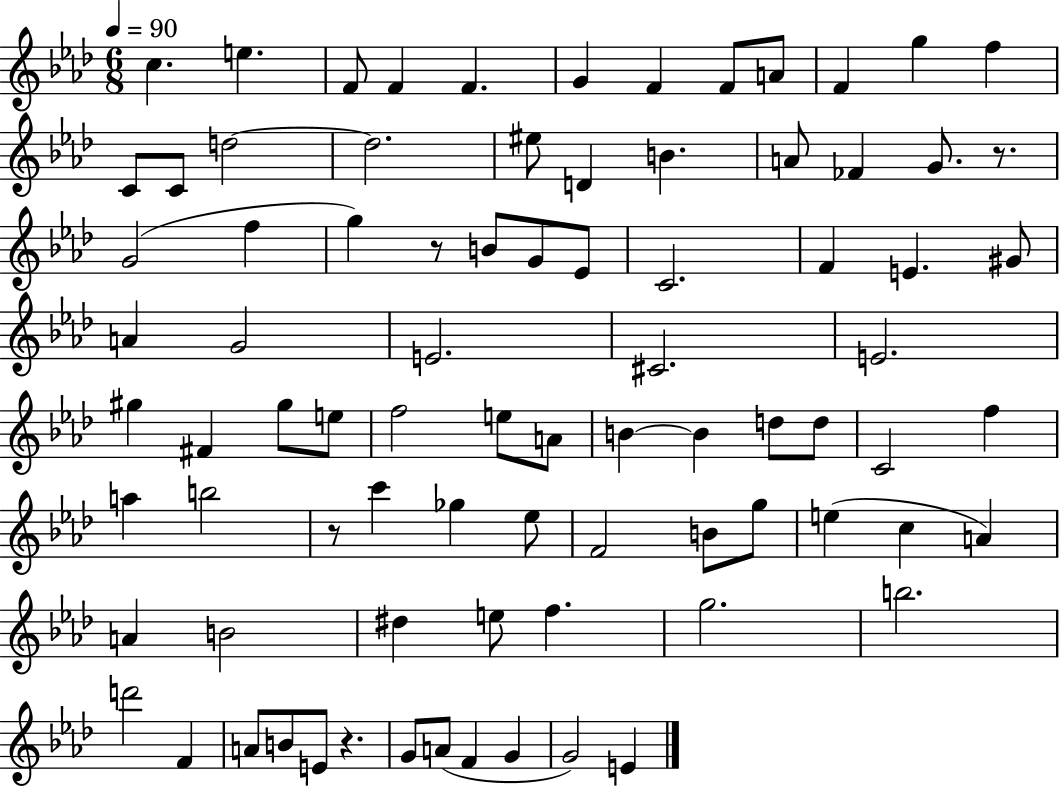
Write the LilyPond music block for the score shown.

{
  \clef treble
  \numericTimeSignature
  \time 6/8
  \key aes \major
  \tempo 4 = 90
  c''4. e''4. | f'8 f'4 f'4. | g'4 f'4 f'8 a'8 | f'4 g''4 f''4 | \break c'8 c'8 d''2~ | d''2. | eis''8 d'4 b'4. | a'8 fes'4 g'8. r8. | \break g'2( f''4 | g''4) r8 b'8 g'8 ees'8 | c'2. | f'4 e'4. gis'8 | \break a'4 g'2 | e'2. | cis'2. | e'2. | \break gis''4 fis'4 gis''8 e''8 | f''2 e''8 a'8 | b'4~ b'4 d''8 d''8 | c'2 f''4 | \break a''4 b''2 | r8 c'''4 ges''4 ees''8 | f'2 b'8 g''8 | e''4( c''4 a'4) | \break a'4 b'2 | dis''4 e''8 f''4. | g''2. | b''2. | \break d'''2 f'4 | a'8 b'8 e'8 r4. | g'8 a'8( f'4 g'4 | g'2) e'4 | \break \bar "|."
}